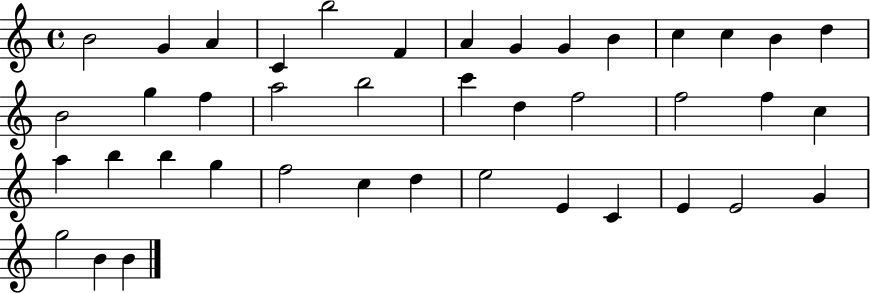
{
  \clef treble
  \time 4/4
  \defaultTimeSignature
  \key c \major
  b'2 g'4 a'4 | c'4 b''2 f'4 | a'4 g'4 g'4 b'4 | c''4 c''4 b'4 d''4 | \break b'2 g''4 f''4 | a''2 b''2 | c'''4 d''4 f''2 | f''2 f''4 c''4 | \break a''4 b''4 b''4 g''4 | f''2 c''4 d''4 | e''2 e'4 c'4 | e'4 e'2 g'4 | \break g''2 b'4 b'4 | \bar "|."
}